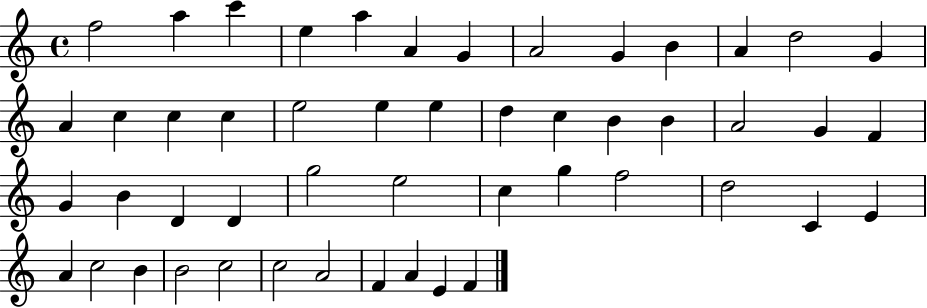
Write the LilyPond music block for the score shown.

{
  \clef treble
  \time 4/4
  \defaultTimeSignature
  \key c \major
  f''2 a''4 c'''4 | e''4 a''4 a'4 g'4 | a'2 g'4 b'4 | a'4 d''2 g'4 | \break a'4 c''4 c''4 c''4 | e''2 e''4 e''4 | d''4 c''4 b'4 b'4 | a'2 g'4 f'4 | \break g'4 b'4 d'4 d'4 | g''2 e''2 | c''4 g''4 f''2 | d''2 c'4 e'4 | \break a'4 c''2 b'4 | b'2 c''2 | c''2 a'2 | f'4 a'4 e'4 f'4 | \break \bar "|."
}